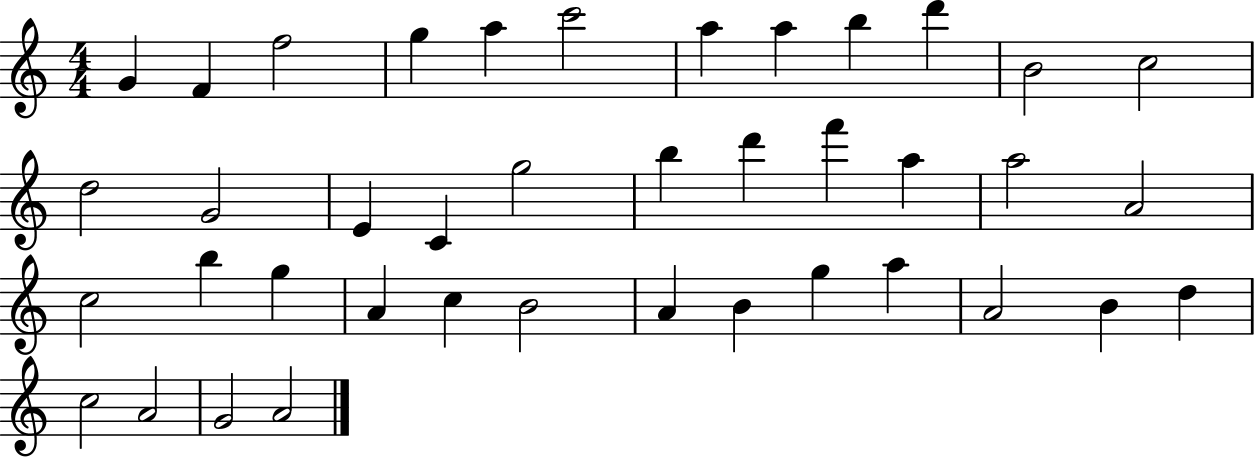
X:1
T:
M:4/4
L:1/8
K:C
G2 F2 f4 | g2 a2 c'4 | a2 a2 b2 d'2 | B4 c4 |
d4 G4 | E2 C2 g4 | b2 d'2 f'2 a2 | a4 A4 |
c4 b2 g2 | A2 c2 B4 | A2 B2 g2 a2 | A4 B2 d2 |
c4 A4 | G4 A4 |]